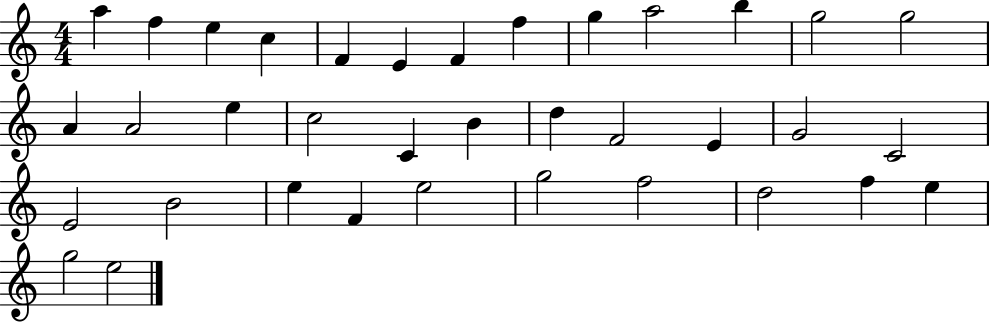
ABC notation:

X:1
T:
M:4/4
L:1/8
K:C
a2 f2 e2 c2 | F2 E2 F2 f2 | g2 a4 b2 | g4 g4 |
A2 A4 e2 | c4 C2 B2 | d2 F4 E2 | G4 C4 |
E4 B4 | e2 F2 e4 | g4 f4 | d4 f2 e2 |
g4 e4 |]